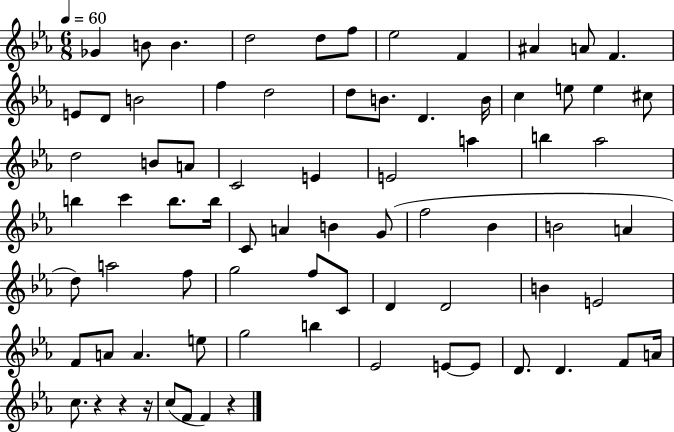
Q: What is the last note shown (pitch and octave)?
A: F4